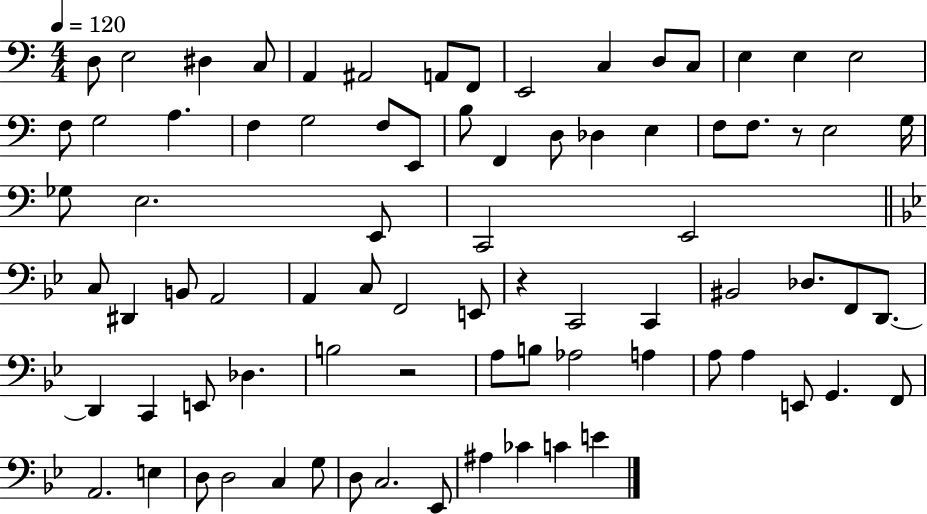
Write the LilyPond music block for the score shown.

{
  \clef bass
  \numericTimeSignature
  \time 4/4
  \key c \major
  \tempo 4 = 120
  d8 e2 dis4 c8 | a,4 ais,2 a,8 f,8 | e,2 c4 d8 c8 | e4 e4 e2 | \break f8 g2 a4. | f4 g2 f8 e,8 | b8 f,4 d8 des4 e4 | f8 f8. r8 e2 g16 | \break ges8 e2. e,8 | c,2 e,2 | \bar "||" \break \key bes \major c8 dis,4 b,8 a,2 | a,4 c8 f,2 e,8 | r4 c,2 c,4 | bis,2 des8. f,8 d,8.~ | \break d,4 c,4 e,8 des4. | b2 r2 | a8 b8 aes2 a4 | a8 a4 e,8 g,4. f,8 | \break a,2. e4 | d8 d2 c4 g8 | d8 c2. ees,8 | ais4 ces'4 c'4 e'4 | \break \bar "|."
}